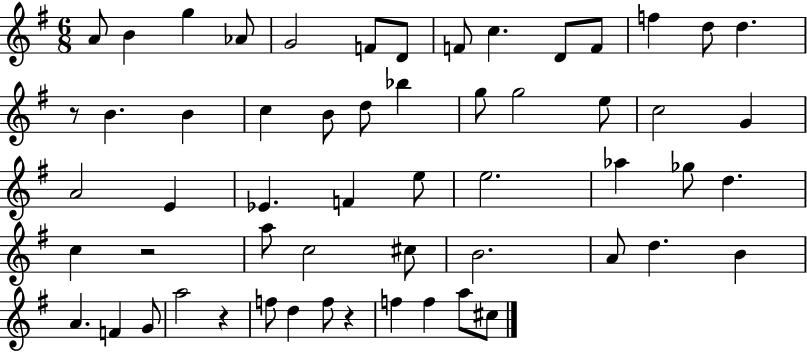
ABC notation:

X:1
T:
M:6/8
L:1/8
K:G
A B2 g2 _A | G4 =F D | =F c3 D =F | =f2 d d3 |
z B3 B2 | c2 B d _b2 | g g4 e | c4 G2 |
A4 E2 | _E3 =F2 =e | e6 | _a2 _g d3 |
c2 z4 | a c4 ^c | B6 | A d3 B2 |
A3 =F2 G | a4 z2 | =f d2 =f z2 | =f2 =f2 a ^c |]